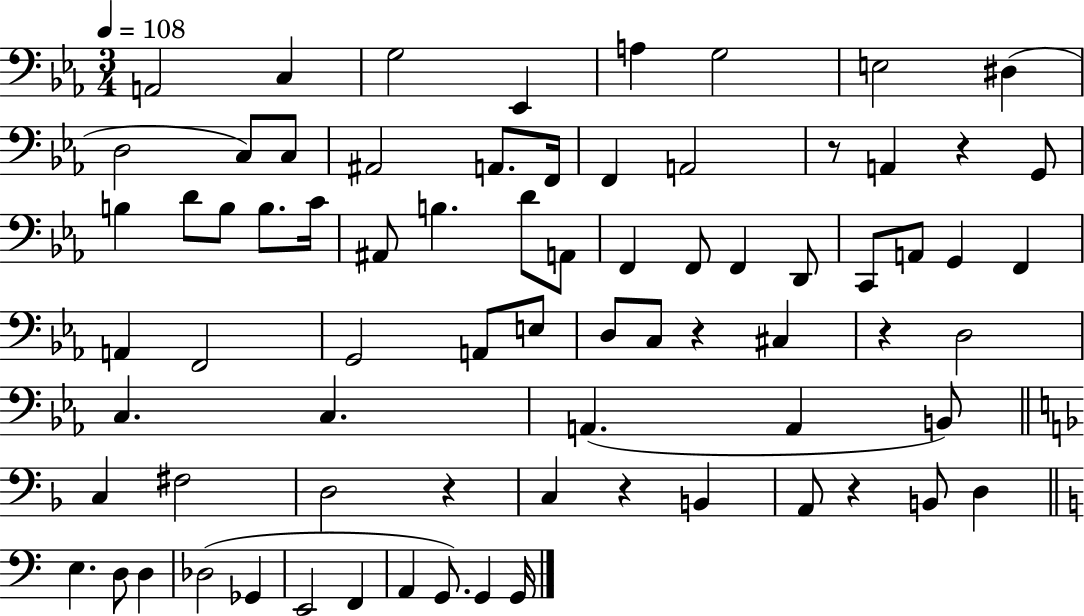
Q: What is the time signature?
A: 3/4